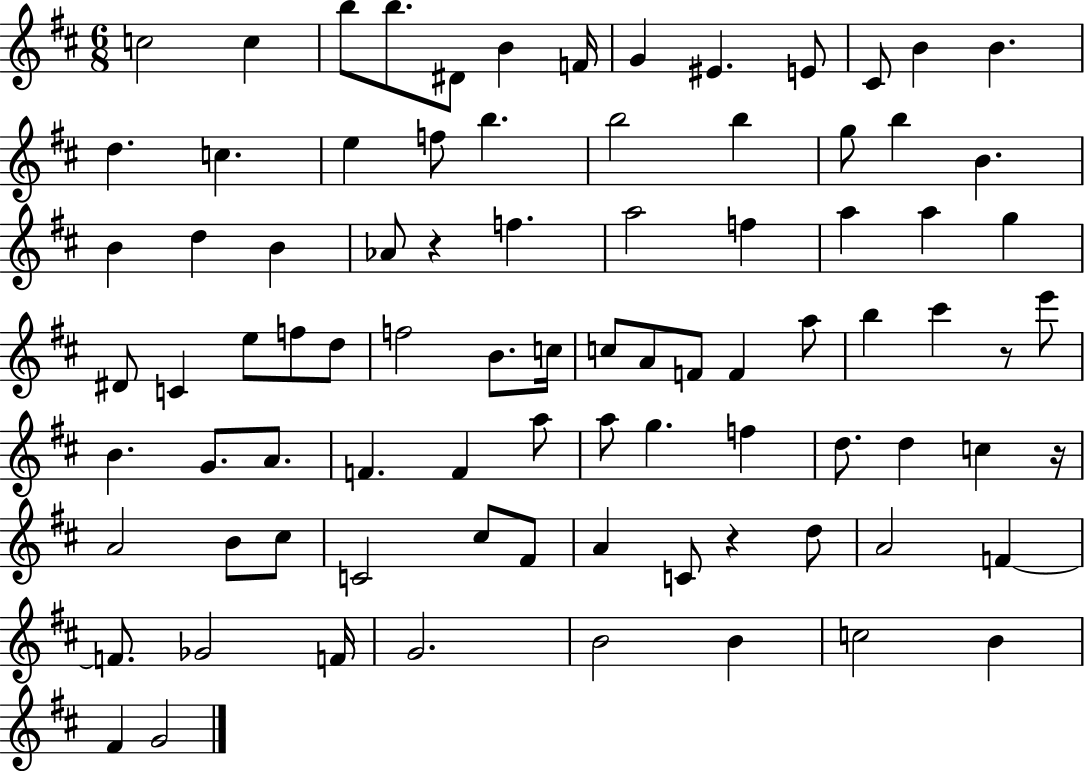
C5/h C5/q B5/e B5/e. D#4/e B4/q F4/s G4/q E#4/q. E4/e C#4/e B4/q B4/q. D5/q. C5/q. E5/q F5/e B5/q. B5/h B5/q G5/e B5/q B4/q. B4/q D5/q B4/q Ab4/e R/q F5/q. A5/h F5/q A5/q A5/q G5/q D#4/e C4/q E5/e F5/e D5/e F5/h B4/e. C5/s C5/e A4/e F4/e F4/q A5/e B5/q C#6/q R/e E6/e B4/q. G4/e. A4/e. F4/q. F4/q A5/e A5/e G5/q. F5/q D5/e. D5/q C5/q R/s A4/h B4/e C#5/e C4/h C#5/e F#4/e A4/q C4/e R/q D5/e A4/h F4/q F4/e. Gb4/h F4/s G4/h. B4/h B4/q C5/h B4/q F#4/q G4/h